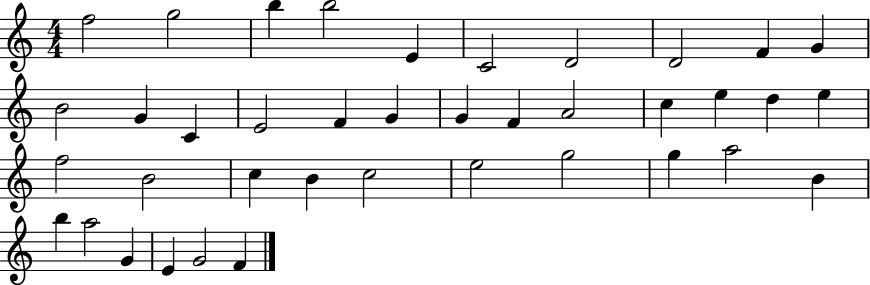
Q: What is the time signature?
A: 4/4